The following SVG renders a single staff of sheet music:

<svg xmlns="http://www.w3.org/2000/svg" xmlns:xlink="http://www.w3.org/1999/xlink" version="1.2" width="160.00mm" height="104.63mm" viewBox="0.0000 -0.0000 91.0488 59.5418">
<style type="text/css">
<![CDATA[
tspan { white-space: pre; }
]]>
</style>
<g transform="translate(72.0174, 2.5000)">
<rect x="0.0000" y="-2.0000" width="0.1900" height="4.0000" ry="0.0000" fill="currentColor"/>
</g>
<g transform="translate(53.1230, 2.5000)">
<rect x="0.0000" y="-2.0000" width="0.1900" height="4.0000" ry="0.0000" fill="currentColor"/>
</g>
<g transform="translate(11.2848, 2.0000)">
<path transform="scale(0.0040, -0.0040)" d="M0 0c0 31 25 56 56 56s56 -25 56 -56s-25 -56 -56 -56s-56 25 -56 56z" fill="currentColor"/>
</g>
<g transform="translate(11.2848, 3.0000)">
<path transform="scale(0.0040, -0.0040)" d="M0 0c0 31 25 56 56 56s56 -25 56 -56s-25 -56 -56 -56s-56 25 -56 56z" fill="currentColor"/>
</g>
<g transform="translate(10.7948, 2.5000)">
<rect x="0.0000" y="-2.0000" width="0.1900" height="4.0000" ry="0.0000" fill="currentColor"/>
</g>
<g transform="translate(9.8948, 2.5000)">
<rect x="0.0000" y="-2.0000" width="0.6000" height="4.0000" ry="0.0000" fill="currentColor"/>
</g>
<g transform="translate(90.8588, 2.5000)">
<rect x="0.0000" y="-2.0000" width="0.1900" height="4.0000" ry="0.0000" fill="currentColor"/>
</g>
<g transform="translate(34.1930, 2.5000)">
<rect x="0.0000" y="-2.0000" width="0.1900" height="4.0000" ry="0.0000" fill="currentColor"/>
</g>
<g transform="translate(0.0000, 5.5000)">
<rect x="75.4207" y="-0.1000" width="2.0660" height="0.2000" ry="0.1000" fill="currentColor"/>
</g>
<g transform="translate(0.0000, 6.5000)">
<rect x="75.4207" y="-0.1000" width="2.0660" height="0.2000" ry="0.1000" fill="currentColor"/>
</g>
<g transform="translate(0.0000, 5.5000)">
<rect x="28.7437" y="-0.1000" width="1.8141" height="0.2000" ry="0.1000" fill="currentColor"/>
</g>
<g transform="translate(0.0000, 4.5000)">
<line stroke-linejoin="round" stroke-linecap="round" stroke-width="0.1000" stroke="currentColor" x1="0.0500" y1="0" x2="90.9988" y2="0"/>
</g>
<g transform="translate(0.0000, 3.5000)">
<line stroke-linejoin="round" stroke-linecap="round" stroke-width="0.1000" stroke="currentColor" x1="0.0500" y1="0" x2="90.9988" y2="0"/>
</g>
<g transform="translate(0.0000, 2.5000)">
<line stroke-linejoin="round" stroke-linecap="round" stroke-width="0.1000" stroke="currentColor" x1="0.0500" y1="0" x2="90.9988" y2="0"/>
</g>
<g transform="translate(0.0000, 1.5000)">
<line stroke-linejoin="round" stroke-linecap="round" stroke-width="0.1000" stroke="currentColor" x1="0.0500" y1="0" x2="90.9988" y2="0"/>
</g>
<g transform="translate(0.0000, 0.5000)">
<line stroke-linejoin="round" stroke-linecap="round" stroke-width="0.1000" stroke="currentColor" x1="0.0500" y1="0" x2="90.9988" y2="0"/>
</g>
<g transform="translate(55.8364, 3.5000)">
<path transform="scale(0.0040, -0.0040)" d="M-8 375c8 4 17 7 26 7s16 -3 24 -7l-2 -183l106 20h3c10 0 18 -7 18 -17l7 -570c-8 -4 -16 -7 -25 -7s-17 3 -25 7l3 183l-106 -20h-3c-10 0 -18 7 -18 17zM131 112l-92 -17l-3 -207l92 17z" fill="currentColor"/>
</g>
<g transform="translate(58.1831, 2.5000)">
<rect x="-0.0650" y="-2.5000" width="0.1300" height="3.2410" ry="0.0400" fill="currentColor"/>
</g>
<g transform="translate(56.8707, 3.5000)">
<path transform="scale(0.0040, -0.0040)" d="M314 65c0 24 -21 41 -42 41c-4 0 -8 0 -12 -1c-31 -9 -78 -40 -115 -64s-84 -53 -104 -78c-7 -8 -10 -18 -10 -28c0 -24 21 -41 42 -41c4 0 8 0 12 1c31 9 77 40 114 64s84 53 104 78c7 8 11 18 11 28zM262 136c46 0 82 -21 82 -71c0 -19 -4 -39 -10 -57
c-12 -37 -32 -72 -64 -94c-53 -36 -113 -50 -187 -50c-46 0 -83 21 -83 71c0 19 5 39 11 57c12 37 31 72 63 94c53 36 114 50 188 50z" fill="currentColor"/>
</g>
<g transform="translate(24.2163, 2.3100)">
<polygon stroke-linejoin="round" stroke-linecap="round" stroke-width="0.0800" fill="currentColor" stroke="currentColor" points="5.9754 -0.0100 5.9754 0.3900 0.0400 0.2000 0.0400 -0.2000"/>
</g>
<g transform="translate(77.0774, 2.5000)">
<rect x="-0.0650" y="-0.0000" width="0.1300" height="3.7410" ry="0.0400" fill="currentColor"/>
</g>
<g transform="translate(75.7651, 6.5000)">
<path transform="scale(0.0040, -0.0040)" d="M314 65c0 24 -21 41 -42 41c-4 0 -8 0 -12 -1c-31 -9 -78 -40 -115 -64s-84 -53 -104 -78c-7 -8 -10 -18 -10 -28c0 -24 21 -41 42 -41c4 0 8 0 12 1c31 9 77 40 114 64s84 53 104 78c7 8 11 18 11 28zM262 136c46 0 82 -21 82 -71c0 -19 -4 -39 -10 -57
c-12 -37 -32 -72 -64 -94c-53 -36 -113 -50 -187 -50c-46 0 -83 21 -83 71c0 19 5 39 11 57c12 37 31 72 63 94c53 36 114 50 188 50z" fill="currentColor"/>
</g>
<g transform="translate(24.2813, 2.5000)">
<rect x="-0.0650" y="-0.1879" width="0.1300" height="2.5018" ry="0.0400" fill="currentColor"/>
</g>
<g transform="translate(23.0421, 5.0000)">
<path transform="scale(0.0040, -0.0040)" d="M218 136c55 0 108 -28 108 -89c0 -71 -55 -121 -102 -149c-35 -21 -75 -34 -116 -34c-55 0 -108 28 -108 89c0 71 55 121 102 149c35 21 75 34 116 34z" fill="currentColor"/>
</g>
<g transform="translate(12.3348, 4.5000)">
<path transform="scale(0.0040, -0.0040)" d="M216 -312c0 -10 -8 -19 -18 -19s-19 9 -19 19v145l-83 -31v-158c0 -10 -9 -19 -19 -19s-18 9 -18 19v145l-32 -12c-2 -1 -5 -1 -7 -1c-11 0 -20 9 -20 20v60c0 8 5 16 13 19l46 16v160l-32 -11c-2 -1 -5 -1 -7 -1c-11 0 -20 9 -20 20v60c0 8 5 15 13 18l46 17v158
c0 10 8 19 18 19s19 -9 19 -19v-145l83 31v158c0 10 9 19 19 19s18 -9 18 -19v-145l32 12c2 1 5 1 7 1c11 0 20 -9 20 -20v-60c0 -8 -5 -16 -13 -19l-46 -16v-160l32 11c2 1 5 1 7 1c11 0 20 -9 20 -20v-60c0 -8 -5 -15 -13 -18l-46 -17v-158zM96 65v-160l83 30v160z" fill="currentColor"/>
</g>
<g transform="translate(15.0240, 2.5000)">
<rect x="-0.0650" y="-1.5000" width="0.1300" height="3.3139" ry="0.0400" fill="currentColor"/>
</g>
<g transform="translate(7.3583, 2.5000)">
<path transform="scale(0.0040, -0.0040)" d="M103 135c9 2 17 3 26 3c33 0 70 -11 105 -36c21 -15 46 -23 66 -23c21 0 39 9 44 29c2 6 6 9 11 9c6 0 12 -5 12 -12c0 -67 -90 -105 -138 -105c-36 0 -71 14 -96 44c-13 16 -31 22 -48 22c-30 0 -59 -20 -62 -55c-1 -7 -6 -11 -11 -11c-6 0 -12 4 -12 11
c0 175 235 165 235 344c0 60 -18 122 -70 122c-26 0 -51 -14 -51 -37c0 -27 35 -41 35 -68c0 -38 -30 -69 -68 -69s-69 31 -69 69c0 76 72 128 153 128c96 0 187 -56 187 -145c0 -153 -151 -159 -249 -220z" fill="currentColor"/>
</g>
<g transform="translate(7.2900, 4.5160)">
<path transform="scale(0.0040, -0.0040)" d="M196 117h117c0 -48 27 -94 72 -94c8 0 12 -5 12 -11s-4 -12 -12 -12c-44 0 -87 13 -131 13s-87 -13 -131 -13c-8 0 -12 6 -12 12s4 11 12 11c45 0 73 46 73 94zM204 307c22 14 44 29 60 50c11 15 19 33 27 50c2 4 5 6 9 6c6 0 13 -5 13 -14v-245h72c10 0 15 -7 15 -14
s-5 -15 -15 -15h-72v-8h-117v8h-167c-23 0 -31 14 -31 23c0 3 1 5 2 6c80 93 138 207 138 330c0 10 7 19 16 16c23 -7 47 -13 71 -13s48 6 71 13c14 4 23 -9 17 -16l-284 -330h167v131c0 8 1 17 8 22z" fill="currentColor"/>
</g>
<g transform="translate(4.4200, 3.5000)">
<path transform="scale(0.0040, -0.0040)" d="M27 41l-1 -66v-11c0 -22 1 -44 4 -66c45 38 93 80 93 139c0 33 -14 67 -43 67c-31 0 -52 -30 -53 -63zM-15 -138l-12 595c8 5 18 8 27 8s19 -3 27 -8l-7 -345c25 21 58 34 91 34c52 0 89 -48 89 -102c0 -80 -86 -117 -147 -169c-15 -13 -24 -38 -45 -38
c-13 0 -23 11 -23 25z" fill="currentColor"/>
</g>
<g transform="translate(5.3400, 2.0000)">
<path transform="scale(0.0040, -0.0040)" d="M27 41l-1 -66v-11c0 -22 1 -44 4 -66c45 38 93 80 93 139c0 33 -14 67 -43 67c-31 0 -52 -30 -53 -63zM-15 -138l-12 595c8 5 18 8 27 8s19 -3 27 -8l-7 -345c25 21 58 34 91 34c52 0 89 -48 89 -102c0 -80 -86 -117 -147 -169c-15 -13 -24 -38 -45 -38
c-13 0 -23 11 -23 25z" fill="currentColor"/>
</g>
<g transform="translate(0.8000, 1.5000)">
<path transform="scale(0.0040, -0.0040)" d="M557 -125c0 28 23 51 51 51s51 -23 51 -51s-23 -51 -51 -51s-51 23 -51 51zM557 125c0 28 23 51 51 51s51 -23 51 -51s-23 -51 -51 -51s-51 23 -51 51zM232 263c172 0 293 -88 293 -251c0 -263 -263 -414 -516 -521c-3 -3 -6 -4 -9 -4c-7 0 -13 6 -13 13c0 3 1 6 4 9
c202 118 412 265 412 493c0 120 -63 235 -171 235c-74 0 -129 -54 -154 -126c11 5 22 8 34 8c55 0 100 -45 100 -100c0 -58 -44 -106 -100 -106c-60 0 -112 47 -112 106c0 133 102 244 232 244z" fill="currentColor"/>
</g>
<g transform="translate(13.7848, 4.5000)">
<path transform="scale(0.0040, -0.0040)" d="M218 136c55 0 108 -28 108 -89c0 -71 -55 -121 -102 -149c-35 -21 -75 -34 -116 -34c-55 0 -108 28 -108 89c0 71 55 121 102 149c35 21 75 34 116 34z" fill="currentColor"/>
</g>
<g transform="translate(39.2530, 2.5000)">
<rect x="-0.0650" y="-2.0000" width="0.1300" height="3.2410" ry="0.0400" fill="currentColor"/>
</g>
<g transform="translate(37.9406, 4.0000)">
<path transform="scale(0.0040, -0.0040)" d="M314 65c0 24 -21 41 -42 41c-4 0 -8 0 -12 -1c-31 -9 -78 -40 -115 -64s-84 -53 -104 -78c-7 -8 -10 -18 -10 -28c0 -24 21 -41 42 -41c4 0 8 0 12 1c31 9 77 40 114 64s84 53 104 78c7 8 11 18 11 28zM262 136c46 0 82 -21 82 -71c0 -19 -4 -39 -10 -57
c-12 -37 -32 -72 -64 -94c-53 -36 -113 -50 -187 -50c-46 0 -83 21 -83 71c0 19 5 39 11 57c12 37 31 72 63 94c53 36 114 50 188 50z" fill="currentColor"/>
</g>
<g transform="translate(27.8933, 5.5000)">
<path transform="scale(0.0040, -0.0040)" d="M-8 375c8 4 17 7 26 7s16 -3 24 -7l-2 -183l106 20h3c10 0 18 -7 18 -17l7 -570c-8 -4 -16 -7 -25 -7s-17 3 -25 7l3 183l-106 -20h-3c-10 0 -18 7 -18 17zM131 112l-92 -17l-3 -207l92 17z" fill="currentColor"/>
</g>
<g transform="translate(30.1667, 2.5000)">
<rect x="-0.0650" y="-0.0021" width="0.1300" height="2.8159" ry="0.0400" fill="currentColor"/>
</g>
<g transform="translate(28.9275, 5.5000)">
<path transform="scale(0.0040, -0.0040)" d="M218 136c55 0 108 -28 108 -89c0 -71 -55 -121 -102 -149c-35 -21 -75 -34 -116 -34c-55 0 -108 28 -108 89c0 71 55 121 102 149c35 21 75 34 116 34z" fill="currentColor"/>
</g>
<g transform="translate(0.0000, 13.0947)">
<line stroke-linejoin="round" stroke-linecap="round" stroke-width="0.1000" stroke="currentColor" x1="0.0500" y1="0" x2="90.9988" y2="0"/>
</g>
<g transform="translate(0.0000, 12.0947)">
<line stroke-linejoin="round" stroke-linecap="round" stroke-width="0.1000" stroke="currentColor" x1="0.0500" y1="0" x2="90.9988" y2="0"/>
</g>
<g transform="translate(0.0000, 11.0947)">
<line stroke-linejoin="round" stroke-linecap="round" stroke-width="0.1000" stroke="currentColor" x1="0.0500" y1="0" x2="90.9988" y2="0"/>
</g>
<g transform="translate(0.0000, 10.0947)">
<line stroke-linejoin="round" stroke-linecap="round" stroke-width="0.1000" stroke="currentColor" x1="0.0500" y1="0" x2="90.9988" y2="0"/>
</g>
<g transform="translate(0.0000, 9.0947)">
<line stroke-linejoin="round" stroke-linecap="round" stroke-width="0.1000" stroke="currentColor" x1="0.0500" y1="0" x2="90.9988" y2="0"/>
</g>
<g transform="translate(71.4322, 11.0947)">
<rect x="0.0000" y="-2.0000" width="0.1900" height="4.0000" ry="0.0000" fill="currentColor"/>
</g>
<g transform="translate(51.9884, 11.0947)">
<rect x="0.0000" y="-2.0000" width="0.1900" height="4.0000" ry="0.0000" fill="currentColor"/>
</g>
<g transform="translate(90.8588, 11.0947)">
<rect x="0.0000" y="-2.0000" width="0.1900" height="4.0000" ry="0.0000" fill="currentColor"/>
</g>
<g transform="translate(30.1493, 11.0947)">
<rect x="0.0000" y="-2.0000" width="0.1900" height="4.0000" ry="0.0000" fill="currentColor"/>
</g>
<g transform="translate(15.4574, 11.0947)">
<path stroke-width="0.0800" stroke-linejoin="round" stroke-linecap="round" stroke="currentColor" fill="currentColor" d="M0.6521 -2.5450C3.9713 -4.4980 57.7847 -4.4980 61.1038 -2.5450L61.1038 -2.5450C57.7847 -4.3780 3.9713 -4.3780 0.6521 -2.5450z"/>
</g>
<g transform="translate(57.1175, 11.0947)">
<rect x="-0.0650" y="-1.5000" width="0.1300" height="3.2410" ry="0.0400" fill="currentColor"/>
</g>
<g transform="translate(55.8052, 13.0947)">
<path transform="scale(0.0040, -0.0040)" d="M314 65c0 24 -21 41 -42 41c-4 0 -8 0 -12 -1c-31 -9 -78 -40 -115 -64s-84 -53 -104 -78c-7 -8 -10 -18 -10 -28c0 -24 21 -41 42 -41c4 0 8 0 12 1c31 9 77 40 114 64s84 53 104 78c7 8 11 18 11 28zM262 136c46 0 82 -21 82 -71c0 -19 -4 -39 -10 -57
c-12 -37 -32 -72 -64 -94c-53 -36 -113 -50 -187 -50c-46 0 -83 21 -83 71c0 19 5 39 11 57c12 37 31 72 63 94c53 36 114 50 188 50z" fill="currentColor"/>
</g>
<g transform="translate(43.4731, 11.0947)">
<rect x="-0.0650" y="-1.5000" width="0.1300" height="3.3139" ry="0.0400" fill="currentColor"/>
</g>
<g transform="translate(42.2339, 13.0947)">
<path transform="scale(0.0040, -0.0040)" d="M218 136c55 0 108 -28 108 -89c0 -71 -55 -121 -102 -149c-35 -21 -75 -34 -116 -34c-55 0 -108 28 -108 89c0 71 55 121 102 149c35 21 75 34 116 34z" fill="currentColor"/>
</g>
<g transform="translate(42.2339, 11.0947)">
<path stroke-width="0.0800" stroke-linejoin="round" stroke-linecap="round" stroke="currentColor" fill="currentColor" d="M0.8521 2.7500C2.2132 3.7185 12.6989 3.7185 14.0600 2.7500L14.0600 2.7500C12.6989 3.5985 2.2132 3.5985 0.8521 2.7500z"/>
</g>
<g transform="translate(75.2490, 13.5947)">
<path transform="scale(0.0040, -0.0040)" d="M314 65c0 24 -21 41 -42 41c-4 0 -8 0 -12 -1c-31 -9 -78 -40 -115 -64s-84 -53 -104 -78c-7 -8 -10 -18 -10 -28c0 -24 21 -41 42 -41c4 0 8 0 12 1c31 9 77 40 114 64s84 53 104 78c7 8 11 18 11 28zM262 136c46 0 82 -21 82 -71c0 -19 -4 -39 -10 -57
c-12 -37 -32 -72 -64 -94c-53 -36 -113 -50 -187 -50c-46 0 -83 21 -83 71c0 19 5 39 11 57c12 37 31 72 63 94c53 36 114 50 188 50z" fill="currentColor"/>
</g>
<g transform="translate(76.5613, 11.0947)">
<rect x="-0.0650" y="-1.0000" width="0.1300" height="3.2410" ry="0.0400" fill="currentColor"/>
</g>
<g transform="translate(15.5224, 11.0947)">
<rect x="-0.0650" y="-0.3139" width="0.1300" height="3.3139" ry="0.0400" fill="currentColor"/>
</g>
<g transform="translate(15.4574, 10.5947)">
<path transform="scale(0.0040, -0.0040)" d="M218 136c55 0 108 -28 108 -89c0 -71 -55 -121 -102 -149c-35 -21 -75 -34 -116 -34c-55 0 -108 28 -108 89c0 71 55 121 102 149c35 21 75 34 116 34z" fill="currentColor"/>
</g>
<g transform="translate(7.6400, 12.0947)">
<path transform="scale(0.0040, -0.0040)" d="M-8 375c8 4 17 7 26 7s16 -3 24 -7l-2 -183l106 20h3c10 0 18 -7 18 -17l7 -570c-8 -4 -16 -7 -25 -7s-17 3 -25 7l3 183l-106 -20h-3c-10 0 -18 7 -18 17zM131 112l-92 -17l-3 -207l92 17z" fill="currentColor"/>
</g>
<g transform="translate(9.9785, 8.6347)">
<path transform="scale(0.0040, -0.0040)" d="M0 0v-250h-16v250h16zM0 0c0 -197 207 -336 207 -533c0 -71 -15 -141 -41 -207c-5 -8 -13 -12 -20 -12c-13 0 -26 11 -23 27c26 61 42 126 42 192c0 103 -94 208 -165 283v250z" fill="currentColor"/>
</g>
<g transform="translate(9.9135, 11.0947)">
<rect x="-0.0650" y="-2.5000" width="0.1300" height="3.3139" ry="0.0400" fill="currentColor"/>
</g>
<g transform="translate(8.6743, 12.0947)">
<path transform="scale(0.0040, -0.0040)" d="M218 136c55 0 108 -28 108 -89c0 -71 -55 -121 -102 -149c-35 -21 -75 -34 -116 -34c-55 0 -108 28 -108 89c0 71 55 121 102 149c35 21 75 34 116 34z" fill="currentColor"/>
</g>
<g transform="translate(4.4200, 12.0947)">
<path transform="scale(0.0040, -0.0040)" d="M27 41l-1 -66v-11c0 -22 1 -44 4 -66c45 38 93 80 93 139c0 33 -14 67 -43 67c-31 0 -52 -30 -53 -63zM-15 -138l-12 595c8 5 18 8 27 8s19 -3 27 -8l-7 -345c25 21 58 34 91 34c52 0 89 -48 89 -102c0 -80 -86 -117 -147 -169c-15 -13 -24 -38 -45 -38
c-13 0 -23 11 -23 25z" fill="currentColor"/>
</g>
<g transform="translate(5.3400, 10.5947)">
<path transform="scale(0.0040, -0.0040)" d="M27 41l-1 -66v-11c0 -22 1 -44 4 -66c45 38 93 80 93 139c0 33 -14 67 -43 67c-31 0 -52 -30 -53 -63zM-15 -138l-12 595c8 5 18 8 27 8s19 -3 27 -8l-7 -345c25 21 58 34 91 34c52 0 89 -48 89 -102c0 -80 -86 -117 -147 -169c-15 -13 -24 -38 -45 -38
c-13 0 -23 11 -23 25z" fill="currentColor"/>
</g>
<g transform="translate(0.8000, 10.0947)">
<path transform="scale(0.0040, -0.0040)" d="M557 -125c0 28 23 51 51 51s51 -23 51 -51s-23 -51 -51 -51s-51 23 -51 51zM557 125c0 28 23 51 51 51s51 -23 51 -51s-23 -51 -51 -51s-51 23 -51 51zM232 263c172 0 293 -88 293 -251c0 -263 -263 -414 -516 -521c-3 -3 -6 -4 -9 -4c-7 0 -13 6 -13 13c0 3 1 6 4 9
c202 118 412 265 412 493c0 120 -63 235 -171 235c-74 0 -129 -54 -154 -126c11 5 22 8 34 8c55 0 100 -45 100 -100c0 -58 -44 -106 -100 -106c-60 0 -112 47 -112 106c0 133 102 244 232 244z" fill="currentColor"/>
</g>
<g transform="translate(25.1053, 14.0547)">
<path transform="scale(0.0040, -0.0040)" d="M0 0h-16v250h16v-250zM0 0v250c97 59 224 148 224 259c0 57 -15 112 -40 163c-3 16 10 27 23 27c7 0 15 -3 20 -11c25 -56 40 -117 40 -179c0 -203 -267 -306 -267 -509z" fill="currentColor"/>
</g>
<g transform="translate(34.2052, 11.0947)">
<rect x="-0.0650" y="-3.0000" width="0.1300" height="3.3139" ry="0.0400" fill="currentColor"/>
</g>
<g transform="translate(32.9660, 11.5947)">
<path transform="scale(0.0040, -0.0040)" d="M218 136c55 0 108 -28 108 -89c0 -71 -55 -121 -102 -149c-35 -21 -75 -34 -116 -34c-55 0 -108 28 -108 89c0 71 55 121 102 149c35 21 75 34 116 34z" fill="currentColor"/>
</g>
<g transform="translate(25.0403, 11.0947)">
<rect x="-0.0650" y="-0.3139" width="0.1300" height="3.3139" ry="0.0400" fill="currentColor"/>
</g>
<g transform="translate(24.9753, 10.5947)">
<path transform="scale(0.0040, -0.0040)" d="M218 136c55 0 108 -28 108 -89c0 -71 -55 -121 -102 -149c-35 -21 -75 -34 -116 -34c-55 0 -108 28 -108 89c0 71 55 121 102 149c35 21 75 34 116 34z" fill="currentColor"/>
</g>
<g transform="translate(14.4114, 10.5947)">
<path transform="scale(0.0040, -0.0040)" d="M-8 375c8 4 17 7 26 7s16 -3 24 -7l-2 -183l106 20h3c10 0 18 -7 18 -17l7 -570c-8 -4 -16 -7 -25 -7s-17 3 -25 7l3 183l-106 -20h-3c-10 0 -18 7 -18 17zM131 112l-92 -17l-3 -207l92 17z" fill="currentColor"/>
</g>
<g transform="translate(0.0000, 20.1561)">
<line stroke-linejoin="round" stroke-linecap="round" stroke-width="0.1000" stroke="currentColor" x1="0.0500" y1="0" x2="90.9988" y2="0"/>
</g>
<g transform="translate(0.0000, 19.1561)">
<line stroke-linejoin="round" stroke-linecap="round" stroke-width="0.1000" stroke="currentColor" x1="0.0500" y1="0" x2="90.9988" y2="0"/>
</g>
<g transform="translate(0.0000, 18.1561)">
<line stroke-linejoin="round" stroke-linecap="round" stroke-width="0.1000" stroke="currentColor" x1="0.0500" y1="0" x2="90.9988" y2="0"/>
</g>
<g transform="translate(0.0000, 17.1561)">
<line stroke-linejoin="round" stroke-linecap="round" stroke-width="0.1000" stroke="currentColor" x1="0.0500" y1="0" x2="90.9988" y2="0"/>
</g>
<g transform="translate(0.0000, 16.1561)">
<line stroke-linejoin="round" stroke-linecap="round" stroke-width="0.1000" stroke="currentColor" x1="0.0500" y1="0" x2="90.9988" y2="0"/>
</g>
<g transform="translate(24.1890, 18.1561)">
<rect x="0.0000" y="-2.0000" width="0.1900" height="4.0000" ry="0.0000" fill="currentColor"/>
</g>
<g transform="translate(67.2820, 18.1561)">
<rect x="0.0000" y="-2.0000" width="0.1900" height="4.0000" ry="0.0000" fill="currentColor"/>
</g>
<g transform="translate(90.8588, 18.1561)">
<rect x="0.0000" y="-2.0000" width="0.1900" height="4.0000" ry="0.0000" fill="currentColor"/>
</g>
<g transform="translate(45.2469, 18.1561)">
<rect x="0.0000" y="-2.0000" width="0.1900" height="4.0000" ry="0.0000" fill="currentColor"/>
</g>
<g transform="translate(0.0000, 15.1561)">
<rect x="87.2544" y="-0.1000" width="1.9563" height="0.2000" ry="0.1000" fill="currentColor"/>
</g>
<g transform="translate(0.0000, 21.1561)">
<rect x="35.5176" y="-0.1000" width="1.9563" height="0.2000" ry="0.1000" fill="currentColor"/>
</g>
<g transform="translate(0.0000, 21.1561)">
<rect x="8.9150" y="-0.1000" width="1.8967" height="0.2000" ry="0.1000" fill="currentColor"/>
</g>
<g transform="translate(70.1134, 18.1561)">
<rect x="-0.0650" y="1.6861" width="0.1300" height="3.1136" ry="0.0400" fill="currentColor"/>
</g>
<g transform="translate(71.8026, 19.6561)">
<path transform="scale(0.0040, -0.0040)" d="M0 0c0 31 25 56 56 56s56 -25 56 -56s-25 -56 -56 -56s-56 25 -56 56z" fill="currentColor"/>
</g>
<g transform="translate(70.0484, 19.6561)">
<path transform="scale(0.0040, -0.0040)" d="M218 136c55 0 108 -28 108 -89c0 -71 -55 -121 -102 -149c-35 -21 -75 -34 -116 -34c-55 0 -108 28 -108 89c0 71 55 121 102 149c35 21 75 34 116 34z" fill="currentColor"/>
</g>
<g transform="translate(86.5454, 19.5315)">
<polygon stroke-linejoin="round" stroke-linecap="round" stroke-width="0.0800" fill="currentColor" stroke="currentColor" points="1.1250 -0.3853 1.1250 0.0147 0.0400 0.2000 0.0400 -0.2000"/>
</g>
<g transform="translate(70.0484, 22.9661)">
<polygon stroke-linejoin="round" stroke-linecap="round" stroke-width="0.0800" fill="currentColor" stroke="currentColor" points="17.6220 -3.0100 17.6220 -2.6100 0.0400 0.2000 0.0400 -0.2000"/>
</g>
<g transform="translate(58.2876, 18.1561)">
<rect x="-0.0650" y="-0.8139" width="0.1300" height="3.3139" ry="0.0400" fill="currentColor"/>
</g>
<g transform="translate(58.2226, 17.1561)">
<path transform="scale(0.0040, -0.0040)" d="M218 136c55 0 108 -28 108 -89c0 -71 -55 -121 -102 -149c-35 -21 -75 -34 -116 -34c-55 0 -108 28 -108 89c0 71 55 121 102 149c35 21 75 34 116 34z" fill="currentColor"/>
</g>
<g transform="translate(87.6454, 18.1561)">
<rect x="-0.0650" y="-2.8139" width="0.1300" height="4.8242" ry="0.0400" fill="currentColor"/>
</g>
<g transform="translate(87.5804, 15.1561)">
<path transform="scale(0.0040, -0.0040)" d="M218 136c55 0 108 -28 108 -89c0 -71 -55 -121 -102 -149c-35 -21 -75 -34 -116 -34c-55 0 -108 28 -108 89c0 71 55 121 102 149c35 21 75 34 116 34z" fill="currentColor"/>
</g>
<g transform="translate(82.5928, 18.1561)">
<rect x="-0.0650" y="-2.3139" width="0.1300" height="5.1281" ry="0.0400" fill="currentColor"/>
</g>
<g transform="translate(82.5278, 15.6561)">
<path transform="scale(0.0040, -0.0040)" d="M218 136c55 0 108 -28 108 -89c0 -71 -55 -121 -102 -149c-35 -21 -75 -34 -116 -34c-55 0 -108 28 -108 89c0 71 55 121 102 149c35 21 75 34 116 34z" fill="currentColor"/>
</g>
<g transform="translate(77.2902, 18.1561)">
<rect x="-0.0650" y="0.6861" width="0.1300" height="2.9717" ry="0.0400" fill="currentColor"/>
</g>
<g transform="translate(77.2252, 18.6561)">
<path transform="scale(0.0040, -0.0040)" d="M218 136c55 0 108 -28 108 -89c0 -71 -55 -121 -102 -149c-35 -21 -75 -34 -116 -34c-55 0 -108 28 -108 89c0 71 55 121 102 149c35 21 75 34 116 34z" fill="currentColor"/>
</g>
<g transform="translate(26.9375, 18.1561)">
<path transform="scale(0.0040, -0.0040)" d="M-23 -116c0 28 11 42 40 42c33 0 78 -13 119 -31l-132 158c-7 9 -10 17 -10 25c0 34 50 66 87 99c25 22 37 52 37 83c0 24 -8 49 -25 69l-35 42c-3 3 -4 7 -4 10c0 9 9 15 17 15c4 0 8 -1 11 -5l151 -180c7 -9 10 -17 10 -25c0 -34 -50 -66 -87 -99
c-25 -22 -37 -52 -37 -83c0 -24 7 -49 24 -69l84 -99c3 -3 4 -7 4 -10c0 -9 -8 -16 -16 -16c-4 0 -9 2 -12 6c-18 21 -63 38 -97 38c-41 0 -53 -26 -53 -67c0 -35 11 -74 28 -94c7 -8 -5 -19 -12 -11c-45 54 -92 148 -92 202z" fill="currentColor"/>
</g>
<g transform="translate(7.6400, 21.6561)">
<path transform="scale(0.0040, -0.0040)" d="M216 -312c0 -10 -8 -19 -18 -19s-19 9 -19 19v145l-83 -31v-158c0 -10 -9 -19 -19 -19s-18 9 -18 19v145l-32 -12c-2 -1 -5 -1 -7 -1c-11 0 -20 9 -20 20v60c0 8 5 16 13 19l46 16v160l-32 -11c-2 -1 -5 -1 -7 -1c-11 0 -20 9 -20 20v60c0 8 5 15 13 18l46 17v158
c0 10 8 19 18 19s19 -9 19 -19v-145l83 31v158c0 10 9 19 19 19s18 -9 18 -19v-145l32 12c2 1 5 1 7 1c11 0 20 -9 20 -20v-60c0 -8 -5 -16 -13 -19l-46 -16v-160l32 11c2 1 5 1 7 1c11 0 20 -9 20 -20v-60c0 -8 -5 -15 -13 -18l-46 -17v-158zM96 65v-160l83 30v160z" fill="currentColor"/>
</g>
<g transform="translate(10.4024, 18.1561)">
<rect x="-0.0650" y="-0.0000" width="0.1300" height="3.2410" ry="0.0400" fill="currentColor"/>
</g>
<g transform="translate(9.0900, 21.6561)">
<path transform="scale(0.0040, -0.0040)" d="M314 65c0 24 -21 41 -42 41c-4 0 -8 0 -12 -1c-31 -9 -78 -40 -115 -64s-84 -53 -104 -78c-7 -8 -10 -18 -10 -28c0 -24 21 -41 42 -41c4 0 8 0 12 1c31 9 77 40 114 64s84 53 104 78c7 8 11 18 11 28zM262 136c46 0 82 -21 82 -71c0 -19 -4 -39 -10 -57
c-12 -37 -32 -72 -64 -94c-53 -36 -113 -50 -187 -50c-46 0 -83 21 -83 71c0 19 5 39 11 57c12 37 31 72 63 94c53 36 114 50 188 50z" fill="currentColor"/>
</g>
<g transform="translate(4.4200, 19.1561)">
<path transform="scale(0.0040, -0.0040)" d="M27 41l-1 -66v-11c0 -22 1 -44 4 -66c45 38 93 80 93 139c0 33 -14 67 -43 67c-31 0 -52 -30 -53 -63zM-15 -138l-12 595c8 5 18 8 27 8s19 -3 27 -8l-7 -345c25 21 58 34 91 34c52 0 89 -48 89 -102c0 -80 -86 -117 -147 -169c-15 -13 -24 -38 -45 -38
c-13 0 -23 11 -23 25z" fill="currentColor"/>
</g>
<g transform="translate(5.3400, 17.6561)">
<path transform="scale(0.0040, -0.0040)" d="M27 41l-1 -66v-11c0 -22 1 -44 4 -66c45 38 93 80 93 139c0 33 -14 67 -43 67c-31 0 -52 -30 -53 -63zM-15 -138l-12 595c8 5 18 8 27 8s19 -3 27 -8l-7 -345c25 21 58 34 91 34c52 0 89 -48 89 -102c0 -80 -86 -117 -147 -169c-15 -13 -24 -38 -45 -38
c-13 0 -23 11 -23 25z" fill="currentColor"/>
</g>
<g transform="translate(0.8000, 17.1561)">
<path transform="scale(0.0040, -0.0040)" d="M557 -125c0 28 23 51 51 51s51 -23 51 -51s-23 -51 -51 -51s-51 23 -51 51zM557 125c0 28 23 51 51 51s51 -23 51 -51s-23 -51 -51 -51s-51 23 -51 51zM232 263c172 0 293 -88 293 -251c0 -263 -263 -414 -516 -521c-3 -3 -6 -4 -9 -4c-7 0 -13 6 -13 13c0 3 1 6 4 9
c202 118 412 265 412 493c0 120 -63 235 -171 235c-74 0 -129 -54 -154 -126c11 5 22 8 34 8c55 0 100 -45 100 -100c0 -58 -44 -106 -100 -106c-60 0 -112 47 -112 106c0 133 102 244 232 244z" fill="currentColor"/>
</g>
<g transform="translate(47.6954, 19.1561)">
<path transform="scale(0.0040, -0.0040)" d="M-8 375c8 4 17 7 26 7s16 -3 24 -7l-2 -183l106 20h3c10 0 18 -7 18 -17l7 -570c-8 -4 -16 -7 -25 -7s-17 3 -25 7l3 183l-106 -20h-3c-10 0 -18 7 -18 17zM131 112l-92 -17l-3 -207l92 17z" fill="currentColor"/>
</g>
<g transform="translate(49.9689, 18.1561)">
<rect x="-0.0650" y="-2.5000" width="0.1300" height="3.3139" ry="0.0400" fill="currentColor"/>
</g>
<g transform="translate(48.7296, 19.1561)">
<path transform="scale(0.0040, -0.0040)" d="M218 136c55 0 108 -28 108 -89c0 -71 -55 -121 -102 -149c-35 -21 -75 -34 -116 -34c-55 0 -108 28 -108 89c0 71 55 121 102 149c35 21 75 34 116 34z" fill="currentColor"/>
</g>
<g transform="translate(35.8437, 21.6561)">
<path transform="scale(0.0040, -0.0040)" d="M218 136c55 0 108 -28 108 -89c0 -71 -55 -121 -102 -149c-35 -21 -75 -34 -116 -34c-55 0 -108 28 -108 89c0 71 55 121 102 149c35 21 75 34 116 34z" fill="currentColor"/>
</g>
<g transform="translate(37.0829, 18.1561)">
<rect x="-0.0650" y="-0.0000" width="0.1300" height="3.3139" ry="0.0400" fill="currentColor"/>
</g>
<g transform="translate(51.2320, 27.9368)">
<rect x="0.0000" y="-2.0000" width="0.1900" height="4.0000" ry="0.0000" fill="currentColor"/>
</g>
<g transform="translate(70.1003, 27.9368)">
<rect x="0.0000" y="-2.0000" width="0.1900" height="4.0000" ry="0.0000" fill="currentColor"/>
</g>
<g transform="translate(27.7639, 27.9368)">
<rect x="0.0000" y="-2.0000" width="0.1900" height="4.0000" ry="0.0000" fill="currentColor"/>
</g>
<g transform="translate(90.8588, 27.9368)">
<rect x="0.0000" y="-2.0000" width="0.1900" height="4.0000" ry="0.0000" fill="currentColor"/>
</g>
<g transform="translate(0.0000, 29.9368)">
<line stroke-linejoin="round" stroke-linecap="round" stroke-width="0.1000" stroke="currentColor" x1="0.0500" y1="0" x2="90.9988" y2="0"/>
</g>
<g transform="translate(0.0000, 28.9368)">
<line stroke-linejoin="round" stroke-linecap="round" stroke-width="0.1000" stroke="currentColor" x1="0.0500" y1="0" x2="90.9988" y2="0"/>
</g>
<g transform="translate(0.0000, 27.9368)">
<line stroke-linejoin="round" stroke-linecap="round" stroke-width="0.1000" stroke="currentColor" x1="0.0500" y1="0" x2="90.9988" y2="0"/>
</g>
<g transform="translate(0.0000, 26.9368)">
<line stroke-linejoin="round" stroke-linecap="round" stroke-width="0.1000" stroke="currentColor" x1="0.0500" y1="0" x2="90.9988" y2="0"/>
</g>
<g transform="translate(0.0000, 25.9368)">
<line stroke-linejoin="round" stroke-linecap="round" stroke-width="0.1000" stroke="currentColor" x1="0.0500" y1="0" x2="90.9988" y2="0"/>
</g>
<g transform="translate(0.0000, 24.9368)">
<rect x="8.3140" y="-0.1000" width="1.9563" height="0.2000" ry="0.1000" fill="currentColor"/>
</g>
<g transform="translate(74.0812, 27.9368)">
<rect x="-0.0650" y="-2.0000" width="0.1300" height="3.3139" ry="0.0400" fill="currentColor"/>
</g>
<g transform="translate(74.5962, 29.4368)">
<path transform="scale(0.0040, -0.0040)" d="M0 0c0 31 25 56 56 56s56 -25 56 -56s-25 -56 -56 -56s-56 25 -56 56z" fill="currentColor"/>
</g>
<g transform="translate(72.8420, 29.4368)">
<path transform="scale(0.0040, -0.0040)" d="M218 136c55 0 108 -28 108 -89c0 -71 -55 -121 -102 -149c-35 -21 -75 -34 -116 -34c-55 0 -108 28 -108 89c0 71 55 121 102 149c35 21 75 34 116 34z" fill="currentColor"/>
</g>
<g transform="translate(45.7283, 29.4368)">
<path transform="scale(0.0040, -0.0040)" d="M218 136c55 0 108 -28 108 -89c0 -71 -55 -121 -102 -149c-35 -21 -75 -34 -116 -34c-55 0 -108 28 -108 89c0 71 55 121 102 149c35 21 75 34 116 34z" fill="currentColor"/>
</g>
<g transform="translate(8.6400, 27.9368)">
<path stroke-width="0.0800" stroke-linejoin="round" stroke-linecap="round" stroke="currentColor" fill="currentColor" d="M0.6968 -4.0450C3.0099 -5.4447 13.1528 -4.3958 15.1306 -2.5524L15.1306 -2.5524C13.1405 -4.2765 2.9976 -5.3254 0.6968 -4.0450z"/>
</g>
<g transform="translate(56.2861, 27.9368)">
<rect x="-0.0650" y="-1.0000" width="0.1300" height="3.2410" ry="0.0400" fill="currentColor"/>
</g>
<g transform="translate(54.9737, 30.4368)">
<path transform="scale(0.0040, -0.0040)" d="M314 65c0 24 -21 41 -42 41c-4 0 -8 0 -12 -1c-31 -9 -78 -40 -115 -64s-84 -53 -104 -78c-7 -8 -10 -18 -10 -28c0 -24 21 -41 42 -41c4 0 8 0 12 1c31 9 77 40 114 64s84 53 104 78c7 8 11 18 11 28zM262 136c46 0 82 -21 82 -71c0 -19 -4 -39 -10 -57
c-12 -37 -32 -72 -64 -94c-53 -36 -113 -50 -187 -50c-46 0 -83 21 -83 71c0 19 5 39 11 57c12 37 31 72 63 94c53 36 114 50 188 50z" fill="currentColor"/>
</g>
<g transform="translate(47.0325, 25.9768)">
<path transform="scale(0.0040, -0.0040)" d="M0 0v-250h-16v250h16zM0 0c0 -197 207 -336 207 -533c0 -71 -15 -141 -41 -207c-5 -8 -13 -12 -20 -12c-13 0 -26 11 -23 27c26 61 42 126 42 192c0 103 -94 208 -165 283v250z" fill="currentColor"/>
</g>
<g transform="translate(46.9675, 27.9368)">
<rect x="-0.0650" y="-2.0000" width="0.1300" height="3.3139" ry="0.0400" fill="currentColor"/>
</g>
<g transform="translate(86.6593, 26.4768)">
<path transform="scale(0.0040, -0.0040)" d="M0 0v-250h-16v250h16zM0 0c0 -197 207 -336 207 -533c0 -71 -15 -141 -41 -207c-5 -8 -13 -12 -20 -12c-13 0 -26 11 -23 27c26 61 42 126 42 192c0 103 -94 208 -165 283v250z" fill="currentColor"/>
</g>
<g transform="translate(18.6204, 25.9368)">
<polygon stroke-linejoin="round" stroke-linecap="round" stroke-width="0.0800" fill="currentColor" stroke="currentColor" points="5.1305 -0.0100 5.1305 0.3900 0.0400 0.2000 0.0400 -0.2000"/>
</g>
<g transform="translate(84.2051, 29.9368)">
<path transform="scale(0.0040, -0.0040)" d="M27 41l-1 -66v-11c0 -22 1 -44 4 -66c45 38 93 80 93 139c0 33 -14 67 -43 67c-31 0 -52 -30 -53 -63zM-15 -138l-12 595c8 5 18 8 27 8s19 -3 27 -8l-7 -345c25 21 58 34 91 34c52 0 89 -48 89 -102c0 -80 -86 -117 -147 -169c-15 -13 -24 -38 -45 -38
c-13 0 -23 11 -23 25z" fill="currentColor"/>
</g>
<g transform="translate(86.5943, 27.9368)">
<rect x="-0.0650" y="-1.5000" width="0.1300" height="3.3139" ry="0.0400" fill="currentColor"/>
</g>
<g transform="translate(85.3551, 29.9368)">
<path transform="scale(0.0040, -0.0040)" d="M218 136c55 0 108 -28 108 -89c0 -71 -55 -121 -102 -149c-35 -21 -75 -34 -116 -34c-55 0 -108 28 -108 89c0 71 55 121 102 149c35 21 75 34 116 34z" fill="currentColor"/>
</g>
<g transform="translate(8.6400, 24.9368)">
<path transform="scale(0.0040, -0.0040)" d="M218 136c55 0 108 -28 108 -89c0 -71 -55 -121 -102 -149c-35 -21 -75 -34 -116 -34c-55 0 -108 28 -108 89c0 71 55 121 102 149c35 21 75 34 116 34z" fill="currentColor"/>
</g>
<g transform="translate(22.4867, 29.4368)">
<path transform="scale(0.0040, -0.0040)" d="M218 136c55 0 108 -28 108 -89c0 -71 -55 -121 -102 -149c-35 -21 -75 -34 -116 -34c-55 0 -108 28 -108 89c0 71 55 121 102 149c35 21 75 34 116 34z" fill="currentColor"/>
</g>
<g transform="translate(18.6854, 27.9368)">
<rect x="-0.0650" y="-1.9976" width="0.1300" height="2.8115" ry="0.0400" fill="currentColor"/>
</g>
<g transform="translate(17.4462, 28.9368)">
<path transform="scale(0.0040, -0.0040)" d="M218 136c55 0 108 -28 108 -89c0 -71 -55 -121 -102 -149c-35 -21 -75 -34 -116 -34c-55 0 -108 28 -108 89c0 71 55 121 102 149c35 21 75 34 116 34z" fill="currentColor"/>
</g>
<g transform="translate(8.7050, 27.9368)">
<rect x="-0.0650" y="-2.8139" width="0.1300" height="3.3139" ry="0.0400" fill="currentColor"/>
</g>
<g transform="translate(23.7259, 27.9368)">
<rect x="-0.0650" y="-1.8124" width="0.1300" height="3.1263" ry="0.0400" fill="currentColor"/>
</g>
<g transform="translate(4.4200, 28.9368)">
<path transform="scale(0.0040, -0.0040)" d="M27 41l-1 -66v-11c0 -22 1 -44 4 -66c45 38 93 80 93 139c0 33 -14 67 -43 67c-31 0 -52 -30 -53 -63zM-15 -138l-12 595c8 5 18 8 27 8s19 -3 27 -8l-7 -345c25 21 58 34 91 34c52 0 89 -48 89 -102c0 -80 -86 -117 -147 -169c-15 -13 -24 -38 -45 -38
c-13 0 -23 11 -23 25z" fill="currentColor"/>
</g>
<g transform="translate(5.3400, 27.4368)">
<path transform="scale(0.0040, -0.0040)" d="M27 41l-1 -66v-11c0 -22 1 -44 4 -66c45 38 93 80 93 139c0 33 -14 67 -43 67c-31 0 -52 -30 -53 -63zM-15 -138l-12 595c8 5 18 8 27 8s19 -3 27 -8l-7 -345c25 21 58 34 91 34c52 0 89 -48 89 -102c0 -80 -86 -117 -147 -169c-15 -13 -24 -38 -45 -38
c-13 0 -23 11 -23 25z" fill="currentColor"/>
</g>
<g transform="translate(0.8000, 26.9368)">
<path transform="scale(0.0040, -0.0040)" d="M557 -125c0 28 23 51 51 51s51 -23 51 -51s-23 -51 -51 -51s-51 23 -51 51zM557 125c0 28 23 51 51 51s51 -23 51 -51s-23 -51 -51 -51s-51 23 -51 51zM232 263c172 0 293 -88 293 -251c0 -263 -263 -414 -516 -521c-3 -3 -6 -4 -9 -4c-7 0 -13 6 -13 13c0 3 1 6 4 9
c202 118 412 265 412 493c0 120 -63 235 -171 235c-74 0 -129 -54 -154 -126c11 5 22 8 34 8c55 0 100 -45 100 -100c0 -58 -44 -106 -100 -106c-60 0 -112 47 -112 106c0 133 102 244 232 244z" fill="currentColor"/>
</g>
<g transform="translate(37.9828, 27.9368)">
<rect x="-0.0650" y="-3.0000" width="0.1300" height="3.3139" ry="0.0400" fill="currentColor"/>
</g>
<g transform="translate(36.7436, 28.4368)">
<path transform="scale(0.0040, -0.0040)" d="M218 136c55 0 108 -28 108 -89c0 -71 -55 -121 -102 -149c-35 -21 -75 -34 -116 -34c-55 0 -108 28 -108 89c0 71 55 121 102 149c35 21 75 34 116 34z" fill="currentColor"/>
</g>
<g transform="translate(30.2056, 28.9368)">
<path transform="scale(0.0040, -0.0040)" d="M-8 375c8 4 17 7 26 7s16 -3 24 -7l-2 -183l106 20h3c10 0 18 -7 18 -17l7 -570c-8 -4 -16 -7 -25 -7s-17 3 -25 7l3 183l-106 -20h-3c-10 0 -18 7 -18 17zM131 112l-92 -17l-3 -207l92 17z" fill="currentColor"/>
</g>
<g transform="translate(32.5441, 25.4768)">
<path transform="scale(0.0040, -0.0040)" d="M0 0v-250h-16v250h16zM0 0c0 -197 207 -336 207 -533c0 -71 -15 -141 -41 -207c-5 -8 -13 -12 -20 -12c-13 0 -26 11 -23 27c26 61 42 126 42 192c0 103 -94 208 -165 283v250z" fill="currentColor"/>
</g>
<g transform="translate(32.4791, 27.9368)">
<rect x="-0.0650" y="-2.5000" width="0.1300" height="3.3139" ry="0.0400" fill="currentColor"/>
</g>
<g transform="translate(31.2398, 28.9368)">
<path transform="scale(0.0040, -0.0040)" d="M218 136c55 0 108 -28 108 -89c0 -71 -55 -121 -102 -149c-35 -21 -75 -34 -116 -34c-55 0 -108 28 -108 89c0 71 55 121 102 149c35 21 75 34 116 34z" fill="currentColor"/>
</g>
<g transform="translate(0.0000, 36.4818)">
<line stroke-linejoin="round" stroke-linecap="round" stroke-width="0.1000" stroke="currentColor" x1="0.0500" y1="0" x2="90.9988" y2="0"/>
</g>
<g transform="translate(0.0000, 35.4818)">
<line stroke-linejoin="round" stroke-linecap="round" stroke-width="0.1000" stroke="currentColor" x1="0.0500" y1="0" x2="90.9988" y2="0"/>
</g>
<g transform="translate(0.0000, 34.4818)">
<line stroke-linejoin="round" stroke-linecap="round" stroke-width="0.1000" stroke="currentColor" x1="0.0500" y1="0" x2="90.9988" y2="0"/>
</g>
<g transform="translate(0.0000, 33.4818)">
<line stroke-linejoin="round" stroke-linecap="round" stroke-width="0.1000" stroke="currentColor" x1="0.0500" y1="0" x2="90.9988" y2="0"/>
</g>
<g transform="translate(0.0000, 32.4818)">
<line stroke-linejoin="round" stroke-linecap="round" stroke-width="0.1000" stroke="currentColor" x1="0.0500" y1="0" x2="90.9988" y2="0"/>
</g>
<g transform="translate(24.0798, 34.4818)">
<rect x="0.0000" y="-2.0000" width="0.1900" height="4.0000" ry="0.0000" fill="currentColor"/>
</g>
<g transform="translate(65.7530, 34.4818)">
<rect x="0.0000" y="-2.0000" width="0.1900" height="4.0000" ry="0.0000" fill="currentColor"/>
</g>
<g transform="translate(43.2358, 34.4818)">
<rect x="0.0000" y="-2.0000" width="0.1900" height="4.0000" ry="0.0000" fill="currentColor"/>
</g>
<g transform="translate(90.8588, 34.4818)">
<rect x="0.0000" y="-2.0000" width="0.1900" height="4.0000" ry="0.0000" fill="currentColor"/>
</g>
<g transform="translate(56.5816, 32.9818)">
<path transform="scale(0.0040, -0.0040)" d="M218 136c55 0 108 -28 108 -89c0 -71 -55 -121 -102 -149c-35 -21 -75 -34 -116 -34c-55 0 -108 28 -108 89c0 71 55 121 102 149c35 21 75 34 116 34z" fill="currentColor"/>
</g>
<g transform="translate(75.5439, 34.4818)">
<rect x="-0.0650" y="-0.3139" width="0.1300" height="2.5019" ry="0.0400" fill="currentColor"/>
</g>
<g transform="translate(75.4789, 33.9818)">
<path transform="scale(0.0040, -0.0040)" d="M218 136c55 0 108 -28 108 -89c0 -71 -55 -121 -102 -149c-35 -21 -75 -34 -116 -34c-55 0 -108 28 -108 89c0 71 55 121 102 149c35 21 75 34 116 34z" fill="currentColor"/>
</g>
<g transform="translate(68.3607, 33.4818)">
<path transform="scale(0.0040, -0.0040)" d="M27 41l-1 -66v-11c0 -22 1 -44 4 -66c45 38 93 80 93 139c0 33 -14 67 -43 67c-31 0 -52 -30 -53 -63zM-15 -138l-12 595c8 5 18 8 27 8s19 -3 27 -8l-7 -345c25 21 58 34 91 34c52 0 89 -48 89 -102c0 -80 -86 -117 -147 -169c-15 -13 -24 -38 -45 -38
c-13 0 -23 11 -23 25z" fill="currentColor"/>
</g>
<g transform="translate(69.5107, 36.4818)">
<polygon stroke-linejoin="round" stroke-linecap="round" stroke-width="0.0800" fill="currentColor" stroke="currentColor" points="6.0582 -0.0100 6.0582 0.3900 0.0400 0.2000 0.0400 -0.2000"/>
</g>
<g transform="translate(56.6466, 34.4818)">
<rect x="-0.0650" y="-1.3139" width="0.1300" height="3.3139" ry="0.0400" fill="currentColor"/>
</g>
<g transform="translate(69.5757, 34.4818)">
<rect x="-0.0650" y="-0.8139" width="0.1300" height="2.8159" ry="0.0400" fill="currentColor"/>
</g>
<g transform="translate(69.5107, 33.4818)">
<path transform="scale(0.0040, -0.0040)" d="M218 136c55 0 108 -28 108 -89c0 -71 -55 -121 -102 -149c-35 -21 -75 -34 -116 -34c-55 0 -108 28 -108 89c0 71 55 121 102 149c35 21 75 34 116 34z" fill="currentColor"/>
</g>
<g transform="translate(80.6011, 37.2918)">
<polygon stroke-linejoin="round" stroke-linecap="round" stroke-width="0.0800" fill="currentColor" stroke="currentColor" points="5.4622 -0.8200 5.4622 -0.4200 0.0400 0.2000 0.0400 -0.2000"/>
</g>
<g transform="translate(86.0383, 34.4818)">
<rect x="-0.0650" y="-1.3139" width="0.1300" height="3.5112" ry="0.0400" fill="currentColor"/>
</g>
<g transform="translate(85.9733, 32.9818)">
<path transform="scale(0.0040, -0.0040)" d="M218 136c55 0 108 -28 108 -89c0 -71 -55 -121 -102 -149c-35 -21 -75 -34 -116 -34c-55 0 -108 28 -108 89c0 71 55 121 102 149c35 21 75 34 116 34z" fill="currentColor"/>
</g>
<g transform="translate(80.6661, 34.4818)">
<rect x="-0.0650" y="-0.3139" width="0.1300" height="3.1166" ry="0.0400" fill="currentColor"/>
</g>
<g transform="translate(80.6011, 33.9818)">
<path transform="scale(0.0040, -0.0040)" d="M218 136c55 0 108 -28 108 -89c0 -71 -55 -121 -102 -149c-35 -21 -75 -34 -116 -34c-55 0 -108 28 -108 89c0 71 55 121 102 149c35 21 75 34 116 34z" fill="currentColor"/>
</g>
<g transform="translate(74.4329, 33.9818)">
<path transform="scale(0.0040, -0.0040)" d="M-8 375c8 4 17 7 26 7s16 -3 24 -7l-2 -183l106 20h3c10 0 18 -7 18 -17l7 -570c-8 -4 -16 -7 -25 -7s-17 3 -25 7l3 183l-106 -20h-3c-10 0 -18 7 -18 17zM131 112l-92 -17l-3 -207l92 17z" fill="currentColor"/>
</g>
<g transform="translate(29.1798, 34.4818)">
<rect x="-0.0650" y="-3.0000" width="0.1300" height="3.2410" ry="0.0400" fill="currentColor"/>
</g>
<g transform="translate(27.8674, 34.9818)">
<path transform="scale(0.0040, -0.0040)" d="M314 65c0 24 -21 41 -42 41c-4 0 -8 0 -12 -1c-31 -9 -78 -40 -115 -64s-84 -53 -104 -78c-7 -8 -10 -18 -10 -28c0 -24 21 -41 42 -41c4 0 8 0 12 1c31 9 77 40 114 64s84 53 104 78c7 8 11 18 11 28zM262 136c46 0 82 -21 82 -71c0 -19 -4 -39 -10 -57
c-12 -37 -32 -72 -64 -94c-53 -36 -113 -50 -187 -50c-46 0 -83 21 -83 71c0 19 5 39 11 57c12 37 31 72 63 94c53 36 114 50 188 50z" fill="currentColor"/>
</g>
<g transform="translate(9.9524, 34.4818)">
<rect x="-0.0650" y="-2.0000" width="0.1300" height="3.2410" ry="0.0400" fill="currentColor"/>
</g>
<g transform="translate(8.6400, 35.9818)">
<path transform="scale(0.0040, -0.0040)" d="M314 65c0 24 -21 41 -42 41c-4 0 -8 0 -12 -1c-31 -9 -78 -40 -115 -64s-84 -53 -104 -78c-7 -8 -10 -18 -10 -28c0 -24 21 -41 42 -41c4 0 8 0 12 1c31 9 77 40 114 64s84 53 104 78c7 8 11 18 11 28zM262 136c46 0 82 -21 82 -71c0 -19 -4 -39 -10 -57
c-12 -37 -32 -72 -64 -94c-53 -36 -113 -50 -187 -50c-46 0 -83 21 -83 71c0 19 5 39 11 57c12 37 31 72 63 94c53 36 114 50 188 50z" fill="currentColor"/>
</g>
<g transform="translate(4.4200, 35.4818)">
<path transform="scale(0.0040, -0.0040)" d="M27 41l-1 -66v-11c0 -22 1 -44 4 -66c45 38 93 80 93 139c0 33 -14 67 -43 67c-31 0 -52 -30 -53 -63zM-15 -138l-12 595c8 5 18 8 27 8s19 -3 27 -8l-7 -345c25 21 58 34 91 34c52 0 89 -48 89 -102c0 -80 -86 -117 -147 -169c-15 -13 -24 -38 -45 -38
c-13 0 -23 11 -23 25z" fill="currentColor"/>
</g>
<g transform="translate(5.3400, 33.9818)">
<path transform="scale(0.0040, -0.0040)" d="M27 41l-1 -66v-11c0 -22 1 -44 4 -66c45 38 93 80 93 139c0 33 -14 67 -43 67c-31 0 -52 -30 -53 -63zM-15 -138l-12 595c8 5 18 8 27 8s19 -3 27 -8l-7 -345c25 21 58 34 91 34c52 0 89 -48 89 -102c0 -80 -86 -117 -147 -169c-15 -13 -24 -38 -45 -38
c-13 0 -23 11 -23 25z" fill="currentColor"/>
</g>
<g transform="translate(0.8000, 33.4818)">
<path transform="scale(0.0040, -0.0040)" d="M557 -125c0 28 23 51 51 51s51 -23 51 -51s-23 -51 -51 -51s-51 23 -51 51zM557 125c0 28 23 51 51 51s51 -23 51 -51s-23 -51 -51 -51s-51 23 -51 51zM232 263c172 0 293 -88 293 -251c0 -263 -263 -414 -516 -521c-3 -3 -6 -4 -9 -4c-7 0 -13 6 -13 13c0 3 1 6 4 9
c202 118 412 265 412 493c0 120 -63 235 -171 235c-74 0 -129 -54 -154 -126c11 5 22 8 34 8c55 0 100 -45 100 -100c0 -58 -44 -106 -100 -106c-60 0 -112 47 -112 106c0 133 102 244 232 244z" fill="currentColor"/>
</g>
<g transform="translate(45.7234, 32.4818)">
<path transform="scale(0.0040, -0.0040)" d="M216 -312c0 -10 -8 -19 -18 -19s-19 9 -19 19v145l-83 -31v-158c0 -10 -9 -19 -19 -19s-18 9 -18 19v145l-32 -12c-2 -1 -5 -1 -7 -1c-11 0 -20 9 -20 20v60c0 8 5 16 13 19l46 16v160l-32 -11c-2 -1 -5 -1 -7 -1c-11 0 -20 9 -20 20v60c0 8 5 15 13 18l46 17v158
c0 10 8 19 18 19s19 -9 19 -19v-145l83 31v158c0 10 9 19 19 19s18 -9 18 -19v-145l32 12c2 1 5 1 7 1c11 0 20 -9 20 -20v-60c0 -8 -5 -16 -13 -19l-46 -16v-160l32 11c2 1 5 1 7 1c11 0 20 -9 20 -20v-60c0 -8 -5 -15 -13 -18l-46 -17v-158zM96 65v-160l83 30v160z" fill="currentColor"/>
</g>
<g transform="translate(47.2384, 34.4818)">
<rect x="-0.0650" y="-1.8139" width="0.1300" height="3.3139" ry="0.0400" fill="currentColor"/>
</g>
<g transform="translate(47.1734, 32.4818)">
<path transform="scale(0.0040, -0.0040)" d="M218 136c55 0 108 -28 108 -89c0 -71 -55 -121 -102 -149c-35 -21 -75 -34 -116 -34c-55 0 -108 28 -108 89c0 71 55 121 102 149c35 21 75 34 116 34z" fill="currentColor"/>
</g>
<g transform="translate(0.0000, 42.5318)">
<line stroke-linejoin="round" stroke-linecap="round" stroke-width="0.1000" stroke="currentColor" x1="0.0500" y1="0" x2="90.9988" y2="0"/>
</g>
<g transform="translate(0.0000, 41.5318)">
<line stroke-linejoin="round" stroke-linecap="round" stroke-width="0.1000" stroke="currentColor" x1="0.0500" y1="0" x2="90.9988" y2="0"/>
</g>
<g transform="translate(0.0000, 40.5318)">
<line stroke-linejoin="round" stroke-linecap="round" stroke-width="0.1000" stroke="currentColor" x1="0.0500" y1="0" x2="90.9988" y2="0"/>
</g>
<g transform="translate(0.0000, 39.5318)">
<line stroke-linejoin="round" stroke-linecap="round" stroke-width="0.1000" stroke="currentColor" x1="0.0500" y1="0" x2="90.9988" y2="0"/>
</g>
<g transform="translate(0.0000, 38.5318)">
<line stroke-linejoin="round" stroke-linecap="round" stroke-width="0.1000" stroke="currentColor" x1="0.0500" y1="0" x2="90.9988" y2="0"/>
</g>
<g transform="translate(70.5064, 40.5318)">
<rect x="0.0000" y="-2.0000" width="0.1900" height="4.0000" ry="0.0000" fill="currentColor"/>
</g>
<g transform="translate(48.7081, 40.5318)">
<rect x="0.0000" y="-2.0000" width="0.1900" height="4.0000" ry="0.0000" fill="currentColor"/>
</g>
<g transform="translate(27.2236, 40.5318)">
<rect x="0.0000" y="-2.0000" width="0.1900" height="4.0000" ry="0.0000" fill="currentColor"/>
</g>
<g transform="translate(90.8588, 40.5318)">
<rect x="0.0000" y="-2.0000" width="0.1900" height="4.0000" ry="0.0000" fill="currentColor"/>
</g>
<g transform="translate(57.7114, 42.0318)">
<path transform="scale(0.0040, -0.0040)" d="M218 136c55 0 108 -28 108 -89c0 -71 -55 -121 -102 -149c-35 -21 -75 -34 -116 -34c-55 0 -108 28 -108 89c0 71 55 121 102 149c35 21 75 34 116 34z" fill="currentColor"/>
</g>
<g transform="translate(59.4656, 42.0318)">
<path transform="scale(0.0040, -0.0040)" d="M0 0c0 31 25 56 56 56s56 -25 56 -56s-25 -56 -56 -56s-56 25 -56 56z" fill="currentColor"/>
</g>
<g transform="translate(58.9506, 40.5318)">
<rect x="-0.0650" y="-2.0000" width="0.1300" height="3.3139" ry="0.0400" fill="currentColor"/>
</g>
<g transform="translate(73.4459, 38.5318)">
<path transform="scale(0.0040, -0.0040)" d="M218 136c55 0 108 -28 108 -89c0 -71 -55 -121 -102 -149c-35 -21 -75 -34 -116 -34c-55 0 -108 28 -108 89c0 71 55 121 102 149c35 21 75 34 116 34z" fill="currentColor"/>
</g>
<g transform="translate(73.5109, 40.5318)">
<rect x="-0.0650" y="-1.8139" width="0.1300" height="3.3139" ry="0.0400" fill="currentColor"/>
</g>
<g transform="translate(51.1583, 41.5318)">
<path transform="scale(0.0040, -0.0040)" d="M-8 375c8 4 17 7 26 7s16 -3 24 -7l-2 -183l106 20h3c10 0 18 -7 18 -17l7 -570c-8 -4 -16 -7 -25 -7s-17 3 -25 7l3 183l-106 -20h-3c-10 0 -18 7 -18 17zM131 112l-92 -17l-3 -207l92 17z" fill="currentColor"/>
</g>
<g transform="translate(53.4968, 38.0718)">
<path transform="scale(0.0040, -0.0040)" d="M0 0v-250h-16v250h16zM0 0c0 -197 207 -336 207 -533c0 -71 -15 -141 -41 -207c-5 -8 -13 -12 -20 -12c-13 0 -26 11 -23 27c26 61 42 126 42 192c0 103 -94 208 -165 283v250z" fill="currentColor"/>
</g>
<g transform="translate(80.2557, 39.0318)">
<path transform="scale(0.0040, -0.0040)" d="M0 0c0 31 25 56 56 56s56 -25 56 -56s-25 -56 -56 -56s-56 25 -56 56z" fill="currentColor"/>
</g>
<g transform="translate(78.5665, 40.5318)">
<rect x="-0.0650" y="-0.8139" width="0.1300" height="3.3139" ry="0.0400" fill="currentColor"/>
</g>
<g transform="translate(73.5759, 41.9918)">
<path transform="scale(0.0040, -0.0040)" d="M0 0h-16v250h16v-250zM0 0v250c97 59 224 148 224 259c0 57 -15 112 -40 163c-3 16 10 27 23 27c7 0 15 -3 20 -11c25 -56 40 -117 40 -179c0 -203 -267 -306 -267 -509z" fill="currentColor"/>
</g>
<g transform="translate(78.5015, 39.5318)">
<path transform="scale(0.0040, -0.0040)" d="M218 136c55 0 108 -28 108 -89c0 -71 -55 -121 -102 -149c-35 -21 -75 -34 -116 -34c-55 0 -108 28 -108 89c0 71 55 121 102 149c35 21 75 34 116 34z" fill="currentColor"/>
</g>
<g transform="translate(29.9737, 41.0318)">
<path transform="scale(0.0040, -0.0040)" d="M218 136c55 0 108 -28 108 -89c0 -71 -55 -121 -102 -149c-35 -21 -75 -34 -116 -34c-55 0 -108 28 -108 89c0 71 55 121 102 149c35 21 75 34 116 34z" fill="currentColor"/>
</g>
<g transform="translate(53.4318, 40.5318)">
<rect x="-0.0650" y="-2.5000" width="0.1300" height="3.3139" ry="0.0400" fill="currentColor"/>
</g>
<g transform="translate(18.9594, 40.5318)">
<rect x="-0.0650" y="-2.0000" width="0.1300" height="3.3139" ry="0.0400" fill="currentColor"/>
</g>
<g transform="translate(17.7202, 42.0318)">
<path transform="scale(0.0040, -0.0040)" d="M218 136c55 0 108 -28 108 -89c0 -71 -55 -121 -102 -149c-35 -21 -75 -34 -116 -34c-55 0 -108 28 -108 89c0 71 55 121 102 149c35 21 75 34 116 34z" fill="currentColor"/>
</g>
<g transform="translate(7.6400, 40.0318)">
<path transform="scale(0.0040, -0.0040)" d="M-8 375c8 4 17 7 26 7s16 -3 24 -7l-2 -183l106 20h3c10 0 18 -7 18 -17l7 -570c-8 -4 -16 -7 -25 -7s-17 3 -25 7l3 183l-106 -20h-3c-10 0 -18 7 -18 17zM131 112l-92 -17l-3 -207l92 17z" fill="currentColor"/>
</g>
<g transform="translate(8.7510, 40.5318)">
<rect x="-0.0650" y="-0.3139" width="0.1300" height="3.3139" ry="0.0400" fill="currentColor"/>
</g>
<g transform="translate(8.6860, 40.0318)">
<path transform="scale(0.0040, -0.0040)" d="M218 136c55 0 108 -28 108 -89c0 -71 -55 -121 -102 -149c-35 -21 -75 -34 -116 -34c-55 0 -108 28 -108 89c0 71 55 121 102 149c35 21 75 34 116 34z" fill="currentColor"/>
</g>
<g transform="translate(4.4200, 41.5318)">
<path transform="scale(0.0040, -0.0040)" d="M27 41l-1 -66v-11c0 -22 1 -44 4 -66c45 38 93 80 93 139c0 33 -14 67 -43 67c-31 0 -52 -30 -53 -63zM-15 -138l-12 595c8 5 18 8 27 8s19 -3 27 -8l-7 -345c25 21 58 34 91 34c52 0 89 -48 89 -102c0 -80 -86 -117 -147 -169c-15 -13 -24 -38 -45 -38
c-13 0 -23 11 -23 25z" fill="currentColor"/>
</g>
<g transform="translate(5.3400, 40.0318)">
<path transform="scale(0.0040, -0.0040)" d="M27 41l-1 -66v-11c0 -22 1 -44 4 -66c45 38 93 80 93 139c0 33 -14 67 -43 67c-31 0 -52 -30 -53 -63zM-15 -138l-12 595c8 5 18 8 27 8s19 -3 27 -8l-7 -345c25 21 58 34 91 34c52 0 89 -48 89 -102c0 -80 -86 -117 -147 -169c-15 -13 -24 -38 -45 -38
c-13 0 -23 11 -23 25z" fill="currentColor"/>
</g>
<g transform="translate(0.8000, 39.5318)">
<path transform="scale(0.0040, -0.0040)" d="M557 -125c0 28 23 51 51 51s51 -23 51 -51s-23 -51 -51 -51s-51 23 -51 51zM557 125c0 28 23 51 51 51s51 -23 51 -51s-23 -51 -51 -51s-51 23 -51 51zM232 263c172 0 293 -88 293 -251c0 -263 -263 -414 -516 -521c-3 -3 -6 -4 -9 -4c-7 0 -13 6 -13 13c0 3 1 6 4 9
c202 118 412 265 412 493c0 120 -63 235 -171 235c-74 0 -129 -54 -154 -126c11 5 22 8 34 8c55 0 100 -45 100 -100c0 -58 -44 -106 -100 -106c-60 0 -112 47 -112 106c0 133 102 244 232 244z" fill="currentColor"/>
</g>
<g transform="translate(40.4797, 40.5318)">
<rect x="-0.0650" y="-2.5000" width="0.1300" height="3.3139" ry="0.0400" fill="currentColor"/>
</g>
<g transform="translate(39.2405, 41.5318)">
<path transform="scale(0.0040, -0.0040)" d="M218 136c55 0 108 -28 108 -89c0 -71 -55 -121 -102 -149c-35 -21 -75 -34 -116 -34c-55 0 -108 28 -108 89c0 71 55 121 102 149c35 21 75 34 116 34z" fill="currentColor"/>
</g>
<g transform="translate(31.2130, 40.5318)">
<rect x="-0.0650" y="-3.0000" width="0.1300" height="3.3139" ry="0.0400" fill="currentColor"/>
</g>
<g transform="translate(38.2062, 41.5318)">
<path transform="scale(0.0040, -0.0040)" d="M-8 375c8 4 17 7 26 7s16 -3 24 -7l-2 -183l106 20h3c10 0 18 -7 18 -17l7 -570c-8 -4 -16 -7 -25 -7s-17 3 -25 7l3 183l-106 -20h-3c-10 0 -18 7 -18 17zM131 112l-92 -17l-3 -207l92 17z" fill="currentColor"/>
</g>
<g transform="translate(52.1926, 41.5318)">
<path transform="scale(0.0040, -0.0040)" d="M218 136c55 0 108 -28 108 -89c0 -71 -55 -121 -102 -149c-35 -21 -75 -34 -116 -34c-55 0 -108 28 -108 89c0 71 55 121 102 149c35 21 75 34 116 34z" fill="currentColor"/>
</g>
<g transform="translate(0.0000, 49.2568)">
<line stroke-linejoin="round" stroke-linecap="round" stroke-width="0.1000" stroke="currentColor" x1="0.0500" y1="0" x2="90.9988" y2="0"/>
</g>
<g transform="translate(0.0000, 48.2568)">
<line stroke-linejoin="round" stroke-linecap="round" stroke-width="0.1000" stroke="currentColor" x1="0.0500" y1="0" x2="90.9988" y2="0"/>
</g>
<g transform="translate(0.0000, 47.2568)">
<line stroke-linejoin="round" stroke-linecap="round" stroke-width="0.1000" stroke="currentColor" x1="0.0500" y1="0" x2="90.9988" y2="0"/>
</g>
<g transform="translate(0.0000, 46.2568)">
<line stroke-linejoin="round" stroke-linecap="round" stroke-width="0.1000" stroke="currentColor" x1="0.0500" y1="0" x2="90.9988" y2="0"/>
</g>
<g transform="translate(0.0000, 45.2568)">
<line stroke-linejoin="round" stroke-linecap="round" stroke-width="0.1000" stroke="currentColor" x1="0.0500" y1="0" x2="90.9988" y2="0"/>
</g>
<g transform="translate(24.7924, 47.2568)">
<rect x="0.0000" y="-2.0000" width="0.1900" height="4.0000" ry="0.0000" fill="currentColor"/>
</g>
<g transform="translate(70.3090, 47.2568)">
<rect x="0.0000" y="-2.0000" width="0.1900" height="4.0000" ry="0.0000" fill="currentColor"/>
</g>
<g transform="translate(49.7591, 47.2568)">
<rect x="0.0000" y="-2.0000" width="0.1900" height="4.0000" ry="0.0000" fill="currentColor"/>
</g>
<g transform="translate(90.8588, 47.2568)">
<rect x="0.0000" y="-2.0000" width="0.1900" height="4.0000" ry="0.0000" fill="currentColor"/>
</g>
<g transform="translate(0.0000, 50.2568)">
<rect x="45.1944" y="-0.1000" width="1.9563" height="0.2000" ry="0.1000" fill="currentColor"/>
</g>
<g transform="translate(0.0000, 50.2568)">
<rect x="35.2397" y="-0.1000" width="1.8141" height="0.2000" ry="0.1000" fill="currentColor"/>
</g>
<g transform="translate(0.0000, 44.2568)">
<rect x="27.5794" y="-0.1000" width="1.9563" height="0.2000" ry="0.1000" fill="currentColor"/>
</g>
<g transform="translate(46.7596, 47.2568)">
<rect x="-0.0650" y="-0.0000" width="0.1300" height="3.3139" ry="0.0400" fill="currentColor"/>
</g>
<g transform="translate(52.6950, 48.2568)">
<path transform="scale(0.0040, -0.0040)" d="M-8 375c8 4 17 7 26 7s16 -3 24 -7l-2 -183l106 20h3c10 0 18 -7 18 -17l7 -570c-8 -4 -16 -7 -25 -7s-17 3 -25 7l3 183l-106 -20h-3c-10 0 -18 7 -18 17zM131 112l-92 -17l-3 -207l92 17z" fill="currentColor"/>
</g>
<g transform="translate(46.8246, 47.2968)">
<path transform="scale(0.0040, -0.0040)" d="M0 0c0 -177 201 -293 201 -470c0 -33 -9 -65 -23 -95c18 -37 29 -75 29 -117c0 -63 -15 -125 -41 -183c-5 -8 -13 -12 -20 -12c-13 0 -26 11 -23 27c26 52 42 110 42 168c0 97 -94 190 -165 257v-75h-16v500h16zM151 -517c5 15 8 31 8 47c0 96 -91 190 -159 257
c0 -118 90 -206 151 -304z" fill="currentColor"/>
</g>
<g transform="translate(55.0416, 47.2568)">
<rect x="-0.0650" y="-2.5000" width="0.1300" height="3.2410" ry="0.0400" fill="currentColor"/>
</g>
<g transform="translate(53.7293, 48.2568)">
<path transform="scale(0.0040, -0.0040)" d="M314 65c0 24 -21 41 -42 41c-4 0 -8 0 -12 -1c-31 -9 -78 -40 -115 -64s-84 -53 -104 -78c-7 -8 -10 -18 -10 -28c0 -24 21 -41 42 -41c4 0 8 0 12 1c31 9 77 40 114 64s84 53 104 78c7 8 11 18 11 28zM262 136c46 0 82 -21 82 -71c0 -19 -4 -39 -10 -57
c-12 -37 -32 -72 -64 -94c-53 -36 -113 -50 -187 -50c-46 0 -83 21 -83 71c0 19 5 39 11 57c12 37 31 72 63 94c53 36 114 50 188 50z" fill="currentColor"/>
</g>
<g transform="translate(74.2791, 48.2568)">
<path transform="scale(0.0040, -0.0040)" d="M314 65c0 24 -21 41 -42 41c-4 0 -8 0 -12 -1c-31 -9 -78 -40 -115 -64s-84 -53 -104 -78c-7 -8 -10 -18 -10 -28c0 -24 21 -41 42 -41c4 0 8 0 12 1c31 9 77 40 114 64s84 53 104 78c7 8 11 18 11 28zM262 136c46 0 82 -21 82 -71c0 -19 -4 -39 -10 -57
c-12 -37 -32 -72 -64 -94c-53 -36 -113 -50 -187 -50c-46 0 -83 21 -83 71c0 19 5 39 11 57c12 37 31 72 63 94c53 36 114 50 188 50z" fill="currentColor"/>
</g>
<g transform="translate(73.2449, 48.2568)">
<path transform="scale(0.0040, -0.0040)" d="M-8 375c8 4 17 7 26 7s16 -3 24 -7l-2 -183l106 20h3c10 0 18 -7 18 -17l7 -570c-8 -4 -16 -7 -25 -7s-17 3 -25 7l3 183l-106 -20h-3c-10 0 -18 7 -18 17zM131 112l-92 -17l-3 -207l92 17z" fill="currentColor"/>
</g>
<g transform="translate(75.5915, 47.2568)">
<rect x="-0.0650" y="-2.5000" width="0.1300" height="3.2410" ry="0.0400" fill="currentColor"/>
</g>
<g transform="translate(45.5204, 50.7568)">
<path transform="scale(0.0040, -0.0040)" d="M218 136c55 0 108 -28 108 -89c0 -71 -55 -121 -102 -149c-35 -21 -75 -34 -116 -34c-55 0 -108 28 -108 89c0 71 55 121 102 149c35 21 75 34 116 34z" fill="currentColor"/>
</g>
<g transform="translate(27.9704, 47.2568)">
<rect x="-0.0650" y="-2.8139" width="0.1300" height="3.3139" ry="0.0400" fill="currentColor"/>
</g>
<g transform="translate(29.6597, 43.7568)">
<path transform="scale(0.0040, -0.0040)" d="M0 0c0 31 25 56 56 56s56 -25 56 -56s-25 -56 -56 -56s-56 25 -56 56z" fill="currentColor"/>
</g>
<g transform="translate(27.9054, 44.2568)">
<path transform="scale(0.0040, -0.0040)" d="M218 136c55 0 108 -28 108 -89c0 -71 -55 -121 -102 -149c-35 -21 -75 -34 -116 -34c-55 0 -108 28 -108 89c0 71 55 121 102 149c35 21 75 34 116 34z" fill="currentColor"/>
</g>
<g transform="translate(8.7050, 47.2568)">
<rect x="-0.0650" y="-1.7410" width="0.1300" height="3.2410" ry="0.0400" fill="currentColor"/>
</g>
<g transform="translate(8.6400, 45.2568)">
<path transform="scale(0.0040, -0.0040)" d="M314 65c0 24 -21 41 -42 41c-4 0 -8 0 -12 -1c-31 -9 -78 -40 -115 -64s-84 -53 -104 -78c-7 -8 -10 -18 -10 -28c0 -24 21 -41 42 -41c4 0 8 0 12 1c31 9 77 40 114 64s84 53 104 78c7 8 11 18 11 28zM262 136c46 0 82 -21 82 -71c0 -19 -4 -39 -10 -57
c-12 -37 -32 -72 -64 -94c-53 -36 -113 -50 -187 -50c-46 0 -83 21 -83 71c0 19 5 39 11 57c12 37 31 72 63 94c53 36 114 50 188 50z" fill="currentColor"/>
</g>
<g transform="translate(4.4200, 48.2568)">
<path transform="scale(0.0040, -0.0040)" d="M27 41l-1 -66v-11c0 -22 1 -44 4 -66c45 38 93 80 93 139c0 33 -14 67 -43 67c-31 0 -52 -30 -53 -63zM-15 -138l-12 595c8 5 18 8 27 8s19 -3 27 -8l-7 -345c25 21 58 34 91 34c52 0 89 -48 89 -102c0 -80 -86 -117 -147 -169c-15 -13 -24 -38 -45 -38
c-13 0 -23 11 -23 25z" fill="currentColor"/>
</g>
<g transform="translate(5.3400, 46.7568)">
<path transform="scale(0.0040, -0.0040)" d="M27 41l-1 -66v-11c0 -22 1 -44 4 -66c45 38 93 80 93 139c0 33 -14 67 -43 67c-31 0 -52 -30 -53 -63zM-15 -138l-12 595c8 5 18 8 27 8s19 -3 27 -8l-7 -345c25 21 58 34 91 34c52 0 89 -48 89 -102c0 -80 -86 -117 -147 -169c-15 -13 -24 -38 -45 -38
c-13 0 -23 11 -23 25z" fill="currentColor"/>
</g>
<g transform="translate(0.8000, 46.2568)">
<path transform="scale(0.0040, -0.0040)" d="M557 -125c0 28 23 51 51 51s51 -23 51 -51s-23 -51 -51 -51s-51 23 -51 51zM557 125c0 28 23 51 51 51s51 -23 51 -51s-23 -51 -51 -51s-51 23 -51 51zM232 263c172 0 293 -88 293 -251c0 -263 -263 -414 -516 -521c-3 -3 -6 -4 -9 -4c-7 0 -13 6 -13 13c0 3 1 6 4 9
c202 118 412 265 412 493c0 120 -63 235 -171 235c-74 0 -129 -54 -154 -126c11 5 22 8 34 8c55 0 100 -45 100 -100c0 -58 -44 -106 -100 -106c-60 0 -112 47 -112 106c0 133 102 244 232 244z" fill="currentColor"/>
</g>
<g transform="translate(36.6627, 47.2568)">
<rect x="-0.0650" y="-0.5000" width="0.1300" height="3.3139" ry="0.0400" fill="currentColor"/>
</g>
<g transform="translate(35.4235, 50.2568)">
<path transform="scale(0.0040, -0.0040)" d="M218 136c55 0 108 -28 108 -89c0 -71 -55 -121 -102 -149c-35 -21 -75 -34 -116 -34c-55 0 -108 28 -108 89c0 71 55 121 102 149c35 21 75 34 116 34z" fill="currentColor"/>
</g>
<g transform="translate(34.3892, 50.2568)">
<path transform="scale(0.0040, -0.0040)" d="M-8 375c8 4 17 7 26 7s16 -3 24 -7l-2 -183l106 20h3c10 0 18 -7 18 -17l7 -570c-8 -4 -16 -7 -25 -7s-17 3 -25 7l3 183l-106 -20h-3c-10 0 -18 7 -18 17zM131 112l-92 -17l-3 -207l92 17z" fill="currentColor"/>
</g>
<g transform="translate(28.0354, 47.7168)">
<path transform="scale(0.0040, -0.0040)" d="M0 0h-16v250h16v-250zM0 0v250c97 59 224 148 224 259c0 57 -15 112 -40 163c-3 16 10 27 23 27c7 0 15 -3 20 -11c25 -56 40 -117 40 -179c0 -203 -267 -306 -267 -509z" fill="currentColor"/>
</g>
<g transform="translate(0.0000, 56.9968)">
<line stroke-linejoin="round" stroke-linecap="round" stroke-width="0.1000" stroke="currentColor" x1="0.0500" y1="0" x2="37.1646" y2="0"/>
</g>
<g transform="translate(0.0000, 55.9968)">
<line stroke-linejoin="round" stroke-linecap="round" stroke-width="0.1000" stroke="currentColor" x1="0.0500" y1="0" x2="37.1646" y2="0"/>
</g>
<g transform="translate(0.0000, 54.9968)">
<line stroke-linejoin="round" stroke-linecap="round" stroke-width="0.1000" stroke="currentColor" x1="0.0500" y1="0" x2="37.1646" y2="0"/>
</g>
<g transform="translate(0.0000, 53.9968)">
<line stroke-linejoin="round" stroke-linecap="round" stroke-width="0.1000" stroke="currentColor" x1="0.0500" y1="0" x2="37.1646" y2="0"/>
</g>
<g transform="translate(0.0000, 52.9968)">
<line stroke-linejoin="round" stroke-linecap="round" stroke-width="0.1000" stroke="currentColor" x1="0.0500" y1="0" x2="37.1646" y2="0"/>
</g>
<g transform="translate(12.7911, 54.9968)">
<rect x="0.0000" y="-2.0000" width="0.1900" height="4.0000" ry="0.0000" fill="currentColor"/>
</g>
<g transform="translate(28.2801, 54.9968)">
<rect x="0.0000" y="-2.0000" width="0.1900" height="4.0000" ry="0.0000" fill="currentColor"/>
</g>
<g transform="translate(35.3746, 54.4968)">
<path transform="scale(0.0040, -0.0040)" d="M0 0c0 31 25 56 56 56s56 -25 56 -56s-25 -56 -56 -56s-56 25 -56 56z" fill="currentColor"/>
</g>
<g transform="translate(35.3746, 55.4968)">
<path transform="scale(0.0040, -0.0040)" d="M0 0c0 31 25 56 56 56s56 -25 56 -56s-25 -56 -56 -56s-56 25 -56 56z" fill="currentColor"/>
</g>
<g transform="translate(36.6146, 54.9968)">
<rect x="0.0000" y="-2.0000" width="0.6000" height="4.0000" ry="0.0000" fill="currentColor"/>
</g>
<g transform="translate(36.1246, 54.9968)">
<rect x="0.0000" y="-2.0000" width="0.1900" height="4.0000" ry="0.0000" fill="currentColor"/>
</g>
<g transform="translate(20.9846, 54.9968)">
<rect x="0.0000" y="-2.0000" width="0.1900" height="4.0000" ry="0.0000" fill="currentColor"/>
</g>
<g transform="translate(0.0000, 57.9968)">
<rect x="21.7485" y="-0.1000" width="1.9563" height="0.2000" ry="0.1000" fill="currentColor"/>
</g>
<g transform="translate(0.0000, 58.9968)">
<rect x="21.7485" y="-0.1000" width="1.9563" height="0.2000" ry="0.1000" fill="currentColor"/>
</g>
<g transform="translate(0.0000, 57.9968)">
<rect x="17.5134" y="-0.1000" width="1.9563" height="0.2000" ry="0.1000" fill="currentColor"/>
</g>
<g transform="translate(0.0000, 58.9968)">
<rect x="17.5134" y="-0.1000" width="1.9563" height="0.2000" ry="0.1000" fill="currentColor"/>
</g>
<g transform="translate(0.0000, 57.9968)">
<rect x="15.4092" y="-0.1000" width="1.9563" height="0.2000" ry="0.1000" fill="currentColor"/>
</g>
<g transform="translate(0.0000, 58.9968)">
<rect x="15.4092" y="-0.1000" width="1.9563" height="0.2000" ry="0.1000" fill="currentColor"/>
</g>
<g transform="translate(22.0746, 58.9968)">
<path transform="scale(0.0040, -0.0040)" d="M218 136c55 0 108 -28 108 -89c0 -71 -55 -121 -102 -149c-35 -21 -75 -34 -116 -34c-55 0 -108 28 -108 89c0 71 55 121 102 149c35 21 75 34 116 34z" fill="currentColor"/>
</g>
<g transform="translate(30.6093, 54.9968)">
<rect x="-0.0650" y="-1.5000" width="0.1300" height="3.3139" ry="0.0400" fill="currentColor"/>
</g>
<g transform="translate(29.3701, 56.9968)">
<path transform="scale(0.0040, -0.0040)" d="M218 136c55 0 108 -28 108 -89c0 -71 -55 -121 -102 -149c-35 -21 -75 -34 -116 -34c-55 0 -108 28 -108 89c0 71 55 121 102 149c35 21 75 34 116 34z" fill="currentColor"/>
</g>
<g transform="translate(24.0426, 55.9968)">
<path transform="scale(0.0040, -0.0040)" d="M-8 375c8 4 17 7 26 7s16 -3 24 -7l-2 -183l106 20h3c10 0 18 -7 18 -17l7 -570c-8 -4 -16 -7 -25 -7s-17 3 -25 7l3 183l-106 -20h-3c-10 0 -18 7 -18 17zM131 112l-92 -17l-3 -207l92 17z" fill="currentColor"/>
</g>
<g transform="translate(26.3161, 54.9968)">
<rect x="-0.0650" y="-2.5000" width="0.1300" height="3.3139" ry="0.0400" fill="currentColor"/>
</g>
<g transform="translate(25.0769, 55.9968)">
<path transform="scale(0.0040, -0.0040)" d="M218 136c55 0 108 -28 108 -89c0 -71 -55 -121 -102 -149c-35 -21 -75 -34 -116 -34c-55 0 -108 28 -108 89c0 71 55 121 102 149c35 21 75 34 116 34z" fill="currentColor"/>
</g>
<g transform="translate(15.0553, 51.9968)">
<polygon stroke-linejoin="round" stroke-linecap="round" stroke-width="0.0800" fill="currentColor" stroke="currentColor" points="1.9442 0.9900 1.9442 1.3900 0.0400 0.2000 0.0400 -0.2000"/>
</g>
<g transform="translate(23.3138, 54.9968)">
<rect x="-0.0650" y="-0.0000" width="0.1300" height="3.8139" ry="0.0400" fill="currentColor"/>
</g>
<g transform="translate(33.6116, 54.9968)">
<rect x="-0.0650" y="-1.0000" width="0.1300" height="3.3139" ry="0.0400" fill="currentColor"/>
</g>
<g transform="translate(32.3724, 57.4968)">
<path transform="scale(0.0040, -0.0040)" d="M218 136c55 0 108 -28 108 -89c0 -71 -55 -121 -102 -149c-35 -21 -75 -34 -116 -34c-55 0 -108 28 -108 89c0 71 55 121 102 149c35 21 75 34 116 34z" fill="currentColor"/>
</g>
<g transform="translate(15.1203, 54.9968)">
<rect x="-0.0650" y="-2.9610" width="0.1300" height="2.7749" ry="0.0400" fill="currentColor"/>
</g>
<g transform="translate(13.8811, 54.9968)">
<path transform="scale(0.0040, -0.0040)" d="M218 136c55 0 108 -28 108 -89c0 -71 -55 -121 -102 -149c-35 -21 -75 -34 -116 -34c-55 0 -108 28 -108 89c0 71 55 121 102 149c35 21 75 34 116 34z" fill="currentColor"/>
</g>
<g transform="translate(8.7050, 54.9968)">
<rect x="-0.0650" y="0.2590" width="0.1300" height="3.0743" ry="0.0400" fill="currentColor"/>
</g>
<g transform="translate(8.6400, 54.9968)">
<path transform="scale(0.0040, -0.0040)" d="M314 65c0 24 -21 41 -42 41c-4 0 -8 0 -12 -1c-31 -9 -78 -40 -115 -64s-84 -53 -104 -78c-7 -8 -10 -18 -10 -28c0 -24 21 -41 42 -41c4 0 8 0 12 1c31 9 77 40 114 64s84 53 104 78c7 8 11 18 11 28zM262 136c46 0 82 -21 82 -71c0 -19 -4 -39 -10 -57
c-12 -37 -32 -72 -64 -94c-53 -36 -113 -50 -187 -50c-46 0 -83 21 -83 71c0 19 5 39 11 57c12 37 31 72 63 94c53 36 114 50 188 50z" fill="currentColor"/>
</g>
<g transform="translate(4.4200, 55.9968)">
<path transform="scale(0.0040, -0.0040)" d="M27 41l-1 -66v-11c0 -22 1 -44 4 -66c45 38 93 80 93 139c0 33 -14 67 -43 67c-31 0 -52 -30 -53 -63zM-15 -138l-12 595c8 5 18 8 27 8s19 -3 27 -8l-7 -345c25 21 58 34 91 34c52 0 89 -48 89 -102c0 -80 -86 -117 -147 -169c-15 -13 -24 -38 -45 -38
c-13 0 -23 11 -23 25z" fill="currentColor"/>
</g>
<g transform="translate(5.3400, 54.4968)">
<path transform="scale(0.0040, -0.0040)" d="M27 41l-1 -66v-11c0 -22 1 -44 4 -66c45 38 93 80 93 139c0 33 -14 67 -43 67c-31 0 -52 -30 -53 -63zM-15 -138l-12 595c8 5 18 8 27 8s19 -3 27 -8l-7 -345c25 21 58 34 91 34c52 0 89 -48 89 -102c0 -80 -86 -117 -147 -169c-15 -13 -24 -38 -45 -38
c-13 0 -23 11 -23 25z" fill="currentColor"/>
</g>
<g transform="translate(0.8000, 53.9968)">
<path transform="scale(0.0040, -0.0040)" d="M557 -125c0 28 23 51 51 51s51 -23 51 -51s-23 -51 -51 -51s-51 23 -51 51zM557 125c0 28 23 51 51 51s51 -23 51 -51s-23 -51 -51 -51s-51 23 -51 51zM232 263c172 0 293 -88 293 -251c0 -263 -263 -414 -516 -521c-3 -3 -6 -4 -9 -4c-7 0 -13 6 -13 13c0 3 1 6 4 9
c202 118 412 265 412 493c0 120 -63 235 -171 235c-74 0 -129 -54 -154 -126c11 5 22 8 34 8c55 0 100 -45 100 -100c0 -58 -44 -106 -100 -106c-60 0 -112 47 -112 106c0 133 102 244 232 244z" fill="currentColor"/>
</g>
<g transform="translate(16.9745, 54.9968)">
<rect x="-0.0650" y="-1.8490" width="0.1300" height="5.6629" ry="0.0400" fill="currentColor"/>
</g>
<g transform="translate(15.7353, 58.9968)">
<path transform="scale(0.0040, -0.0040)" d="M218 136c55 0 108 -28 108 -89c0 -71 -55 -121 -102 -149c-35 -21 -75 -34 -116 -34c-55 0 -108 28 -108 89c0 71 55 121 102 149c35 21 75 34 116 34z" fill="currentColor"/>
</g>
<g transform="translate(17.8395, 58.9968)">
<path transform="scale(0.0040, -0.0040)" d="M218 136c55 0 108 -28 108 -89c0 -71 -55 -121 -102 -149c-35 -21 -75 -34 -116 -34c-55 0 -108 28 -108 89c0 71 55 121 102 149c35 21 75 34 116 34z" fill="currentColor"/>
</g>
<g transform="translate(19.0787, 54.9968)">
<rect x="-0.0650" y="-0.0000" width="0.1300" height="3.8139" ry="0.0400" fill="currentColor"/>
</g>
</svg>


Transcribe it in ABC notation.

X:1
T:
M:2/4
L:1/8
K:Bb clef=bass
|: ^G,,2 F,, =E,, | A,,4 | =B,,4 | C,,4 |
=B,, (=E,2 =E, | C,2 G,,2- | G,,4 | F,,4) |
^D,,4 | z2 D,,2 | =B,,2 F,2 | A,,3/2 C, B, C/2 |
(C2 B,, A,,) | =B,, C,2 A,, | F,,4 | A,,3 _G,, |
A,,4 | C,4 | ^A,2 G,2 | _F, =E, =E, G, |
=E,2 A,,2 | C,2 =B,,2 | =B,, A,,3 | A, F,3 |
A,4 | C3/2 =E,,2 D,,/2 | =B,,4 | =B,,4 |
D,4 | D, C,, C,,2 | C,,2 =B,,2 | G,,2 F,,2 :|